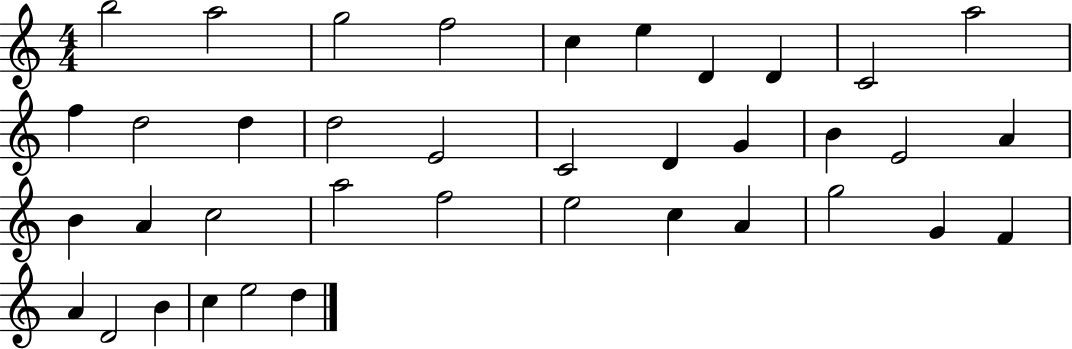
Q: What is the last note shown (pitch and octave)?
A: D5